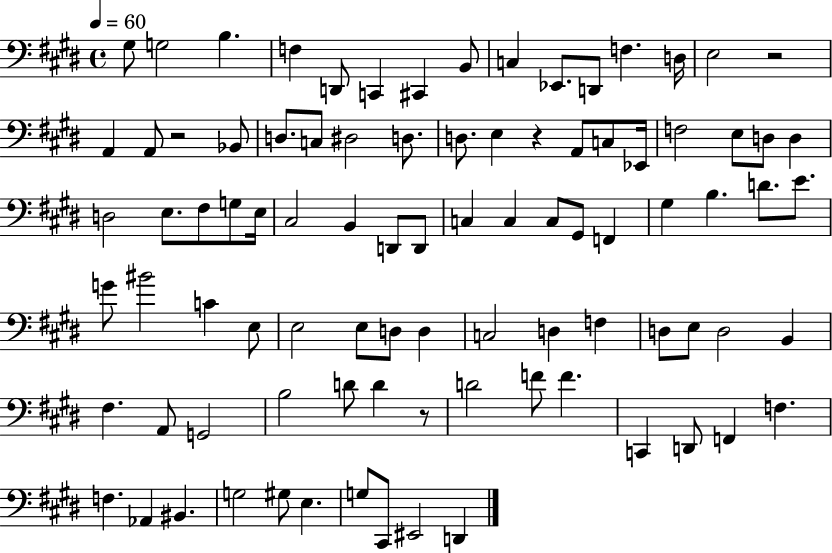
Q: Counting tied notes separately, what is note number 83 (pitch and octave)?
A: G3